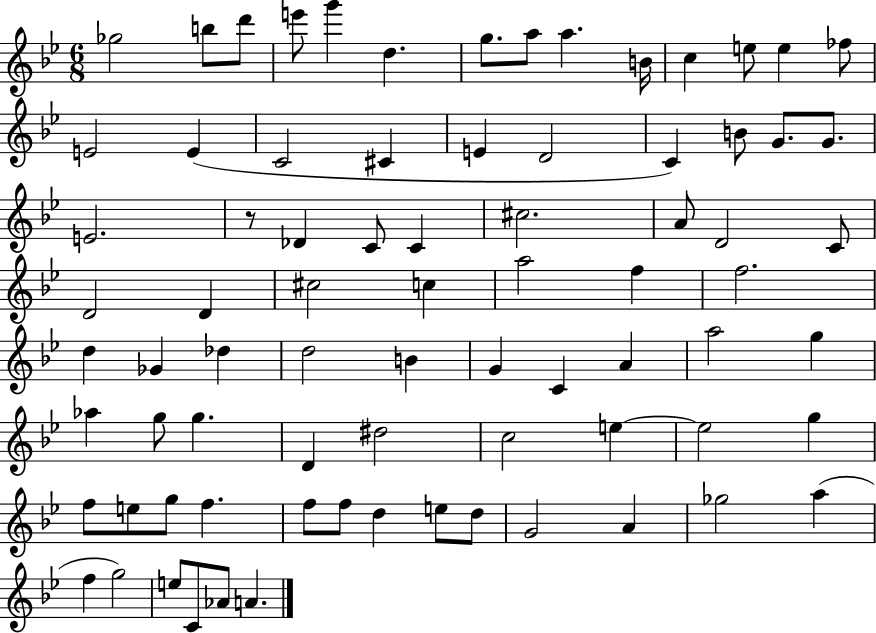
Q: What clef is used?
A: treble